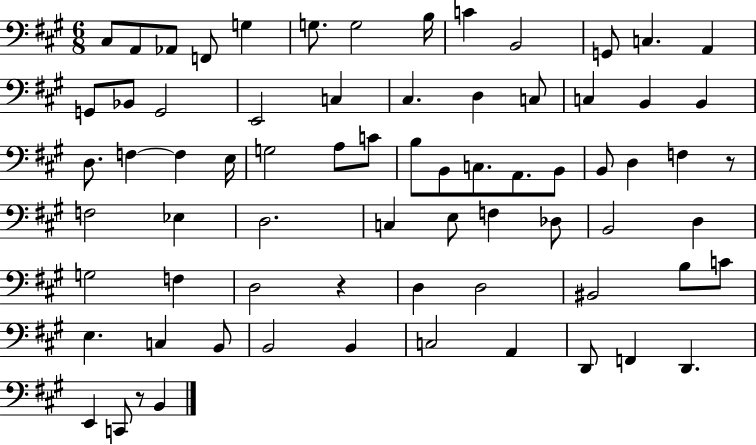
{
  \clef bass
  \numericTimeSignature
  \time 6/8
  \key a \major
  cis8 a,8 aes,8 f,8 g4 | g8. g2 b16 | c'4 b,2 | g,8 c4. a,4 | \break g,8 bes,8 g,2 | e,2 c4 | cis4. d4 c8 | c4 b,4 b,4 | \break d8. f4~ f4 e16 | g2 a8 c'8 | b8 b,8 c8. a,8. b,8 | b,8 d4 f4 r8 | \break f2 ees4 | d2. | c4 e8 f4 des8 | b,2 d4 | \break g2 f4 | d2 r4 | d4 d2 | bis,2 b8 c'8 | \break e4. c4 b,8 | b,2 b,4 | c2 a,4 | d,8 f,4 d,4. | \break e,4 c,8 r8 b,4 | \bar "|."
}